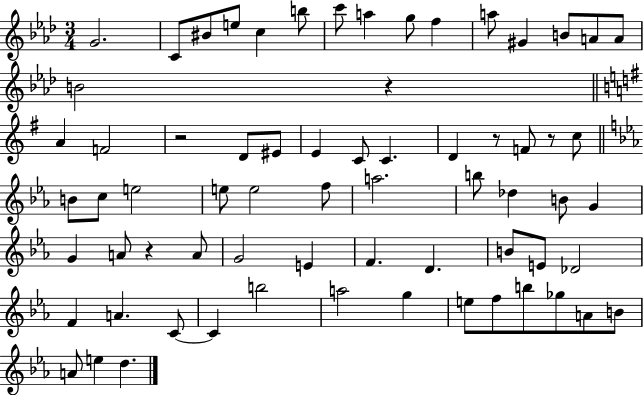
G4/h. C4/e B#4/e E5/e C5/q B5/e C6/e A5/q G5/e F5/q A5/e G#4/q B4/e A4/e A4/e B4/h R/q A4/q F4/h R/h D4/e E#4/e E4/q C4/e C4/q. D4/q R/e F4/e R/e C5/e B4/e C5/e E5/h E5/e E5/h F5/e A5/h. B5/e Db5/q B4/e G4/q G4/q A4/e R/q A4/e G4/h E4/q F4/q. D4/q. B4/e E4/e Db4/h F4/q A4/q. C4/e C4/q B5/h A5/h G5/q E5/e F5/e B5/e Gb5/e A4/e B4/e A4/e E5/q D5/q.